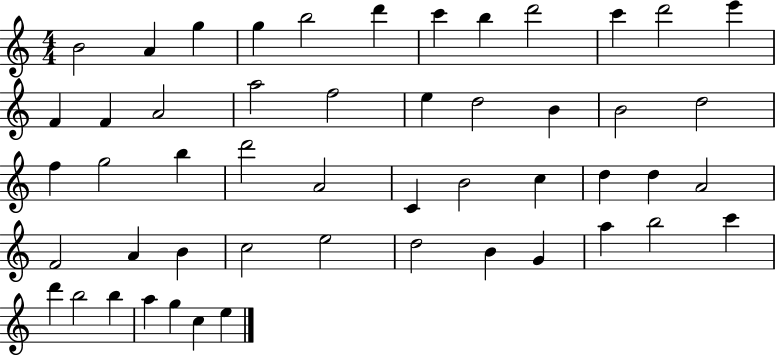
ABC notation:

X:1
T:
M:4/4
L:1/8
K:C
B4 A2 g2 | g2 b4 d'2 | c'2 b2 d'4 | c'2 d'4 e'2 |
F2 F2 A4 | a4 f4 | e2 d4 B2 | B4 d4 |
f2 g4 b2 | d'4 A4 | C2 B4 c2 | d2 d2 A4 |
F4 A2 B2 | c4 e4 | d4 B2 G2 | a2 b4 c'2 |
d'2 b4 b2 | a2 g2 c2 e2 |]